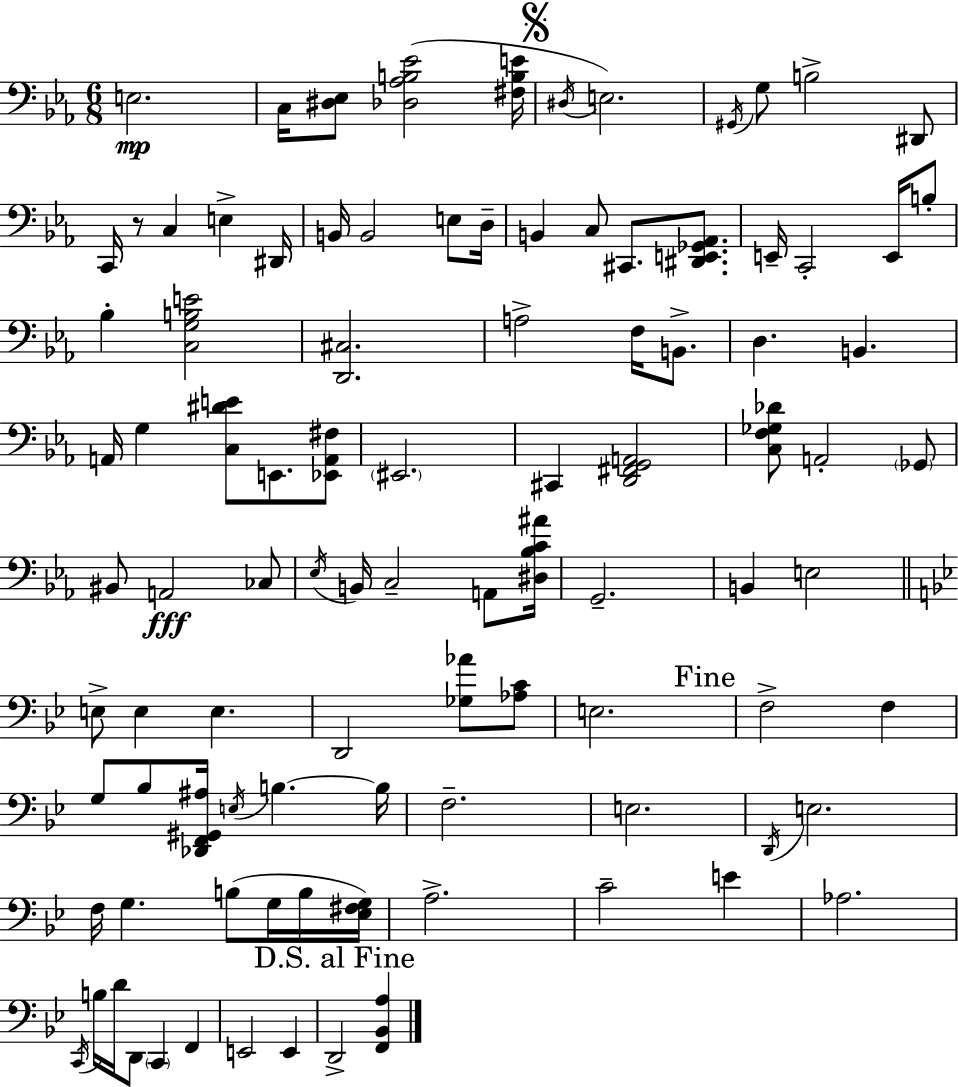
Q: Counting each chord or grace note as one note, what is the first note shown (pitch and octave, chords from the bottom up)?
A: E3